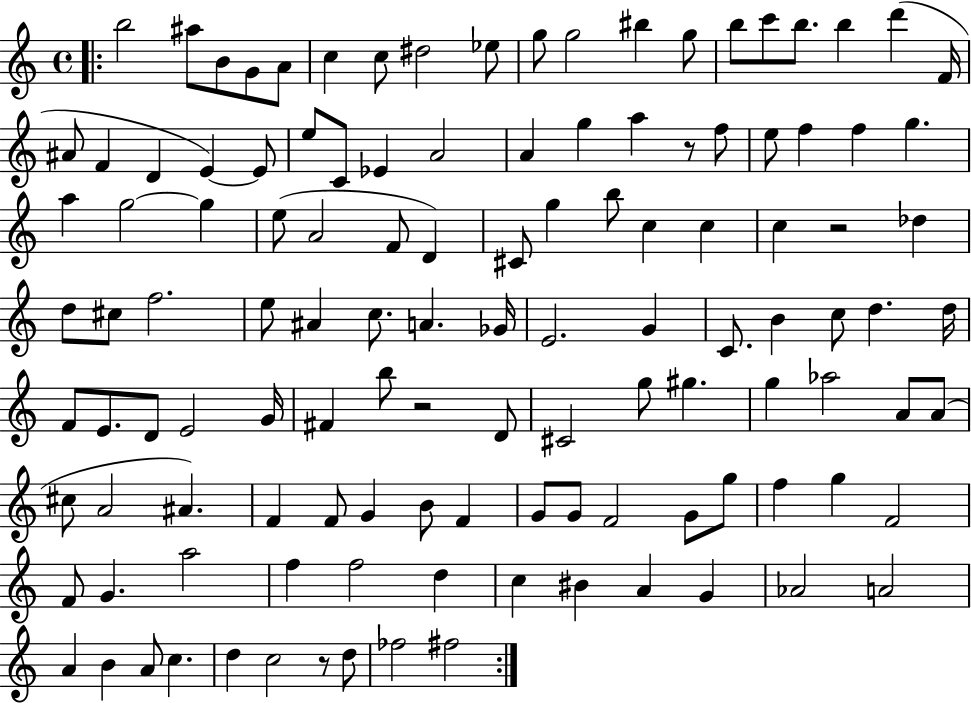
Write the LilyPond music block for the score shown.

{
  \clef treble
  \time 4/4
  \defaultTimeSignature
  \key c \major
  \repeat volta 2 { \bar ".|:" b''2 ais''8 b'8 g'8 a'8 | c''4 c''8 dis''2 ees''8 | g''8 g''2 bis''4 g''8 | b''8 c'''8 b''8. b''4 d'''4( f'16 | \break ais'8 f'4 d'4 e'4~) e'8 | e''8 c'8 ees'4 a'2 | a'4 g''4 a''4 r8 f''8 | e''8 f''4 f''4 g''4. | \break a''4 g''2~ g''4 | e''8( a'2 f'8 d'4) | cis'8 g''4 b''8 c''4 c''4 | c''4 r2 des''4 | \break d''8 cis''8 f''2. | e''8 ais'4 c''8. a'4. ges'16 | e'2. g'4 | c'8. b'4 c''8 d''4. d''16 | \break f'8 e'8. d'8 e'2 g'16 | fis'4 b''8 r2 d'8 | cis'2 g''8 gis''4. | g''4 aes''2 a'8 a'8( | \break cis''8 a'2 ais'4.) | f'4 f'8 g'4 b'8 f'4 | g'8 g'8 f'2 g'8 g''8 | f''4 g''4 f'2 | \break f'8 g'4. a''2 | f''4 f''2 d''4 | c''4 bis'4 a'4 g'4 | aes'2 a'2 | \break a'4 b'4 a'8 c''4. | d''4 c''2 r8 d''8 | fes''2 fis''2 | }
}